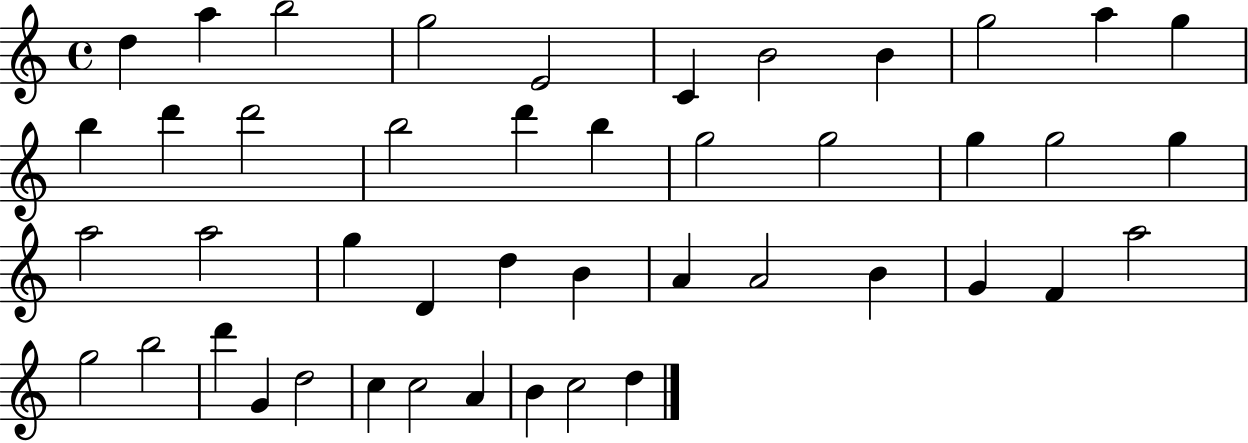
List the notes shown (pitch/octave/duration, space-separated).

D5/q A5/q B5/h G5/h E4/h C4/q B4/h B4/q G5/h A5/q G5/q B5/q D6/q D6/h B5/h D6/q B5/q G5/h G5/h G5/q G5/h G5/q A5/h A5/h G5/q D4/q D5/q B4/q A4/q A4/h B4/q G4/q F4/q A5/h G5/h B5/h D6/q G4/q D5/h C5/q C5/h A4/q B4/q C5/h D5/q